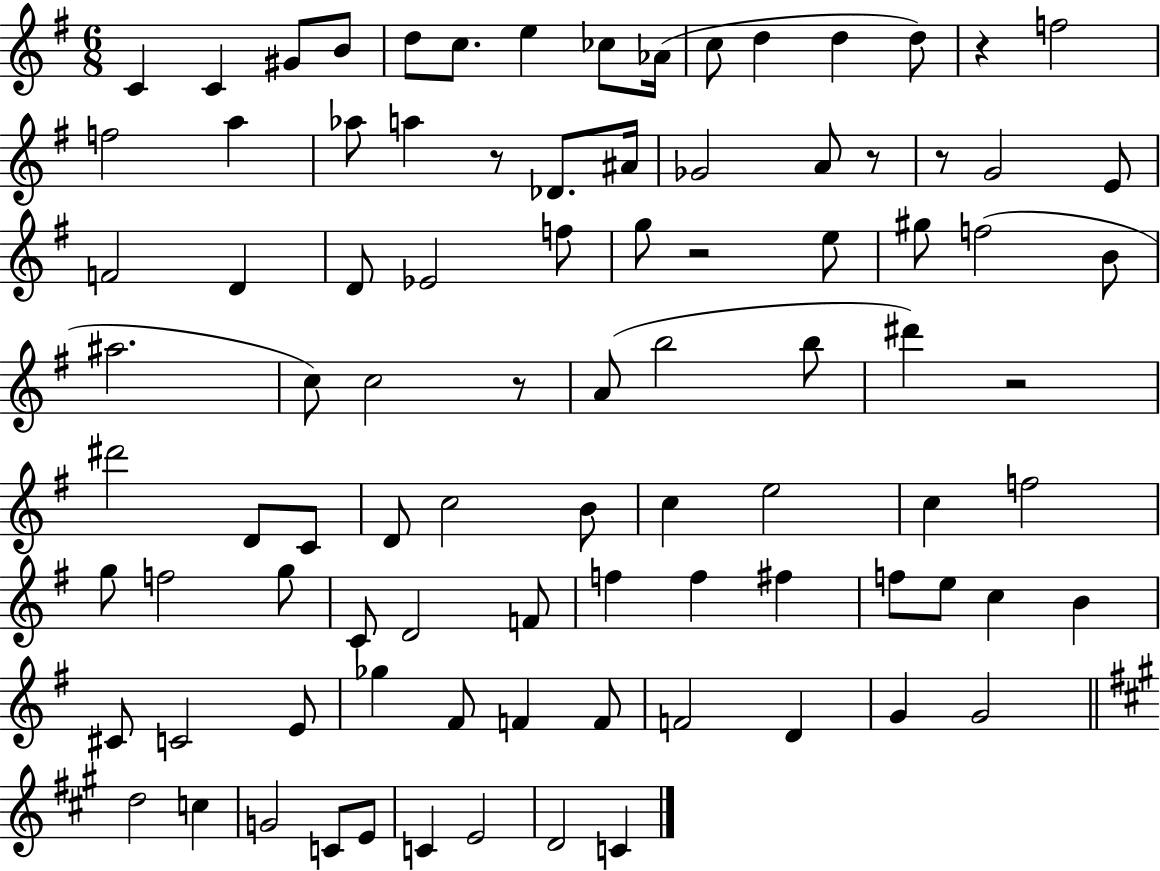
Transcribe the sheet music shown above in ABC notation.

X:1
T:
M:6/8
L:1/8
K:G
C2 C2 ^G B | d c3/2 e2 _c (_A/2 | c d2 d2 d) | z2 =f4 |
=f4 a2 | _a =a2 z _D3/2 ^A/2 | _G4 A z | z G4 E |
=F4 D2 | D _E4 =f | g z4 e | ^g (=f4 B |
^a6 | c) c4 z | (A b4 b | ^d'2) z4 |
^d'4 =D C | D c4 B | c2 e4 | c2 =f4 |
g =f4 g | C D4 =F | =f2 =f2 ^f2 | =f e c2 B2 |
^C =C4 E | _g2 F =F2 =F | =F4 D2 | G2 G4 ||
K:A
d4 =c2 | =G4 =C E | =C2 E4 | D4 =C2 |]